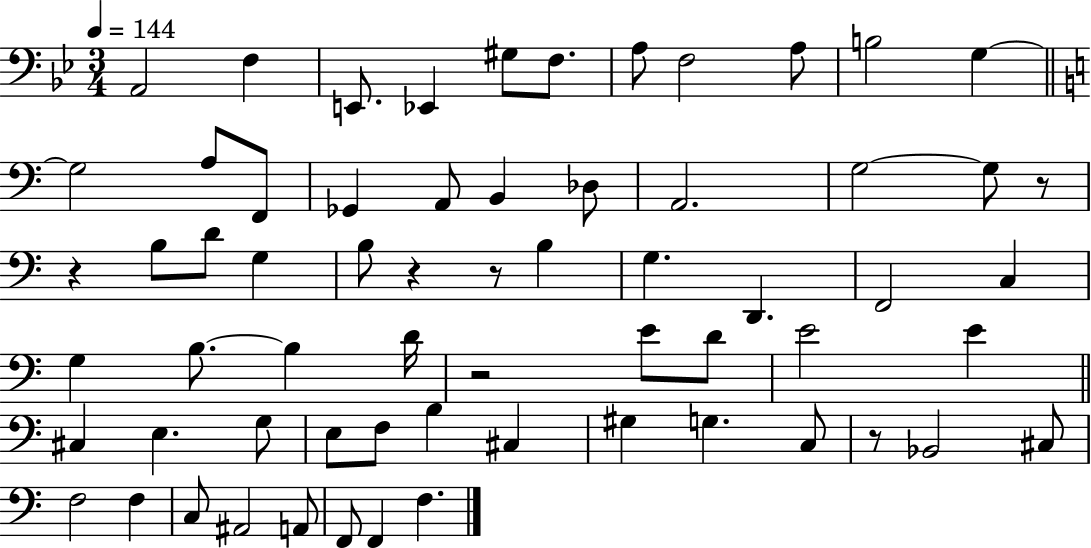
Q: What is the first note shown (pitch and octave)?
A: A2